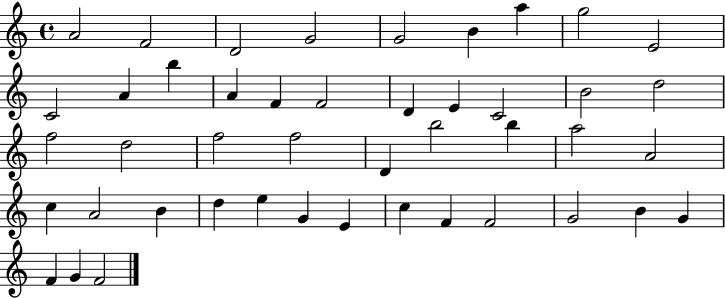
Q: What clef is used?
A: treble